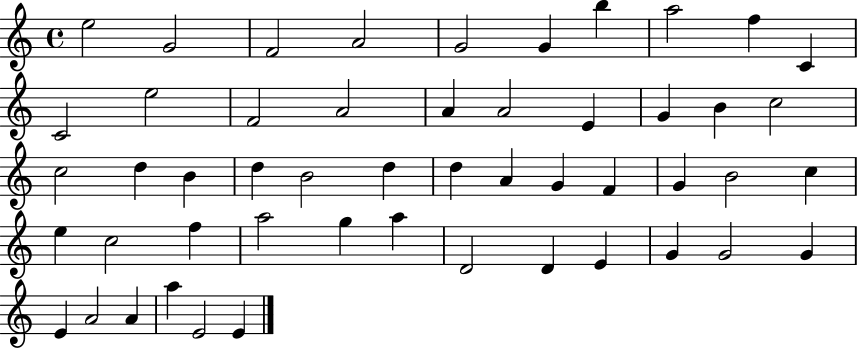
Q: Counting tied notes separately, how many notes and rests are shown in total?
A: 51